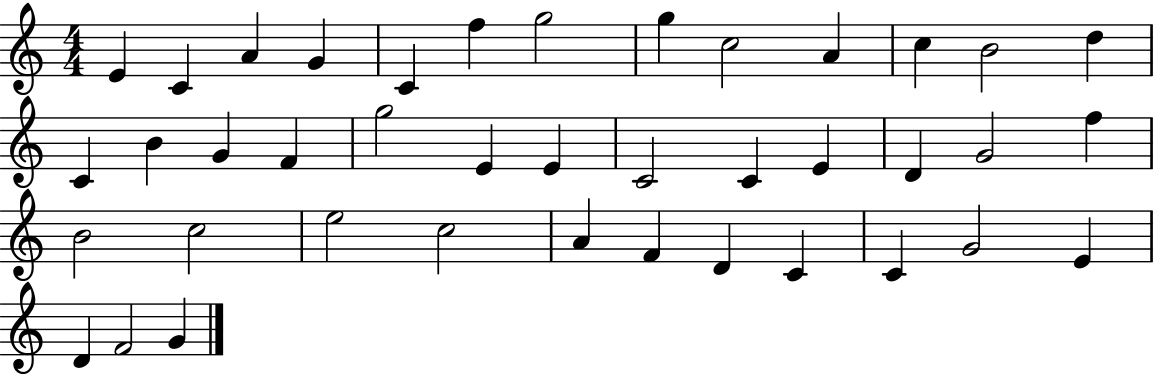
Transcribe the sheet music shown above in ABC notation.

X:1
T:
M:4/4
L:1/8
K:C
E2 C2 A2 G2 | C2 f2 g4 | g2 c4 A2 | c2 B4 d2 |
C2 B2 G2 F2 | g4 E2 E2 | C4 C2 E2 | D2 G4 f2 |
B4 c4 | e4 c4 | A2 F2 D2 C2 | C2 G4 E2 |
D2 F4 G2 |]